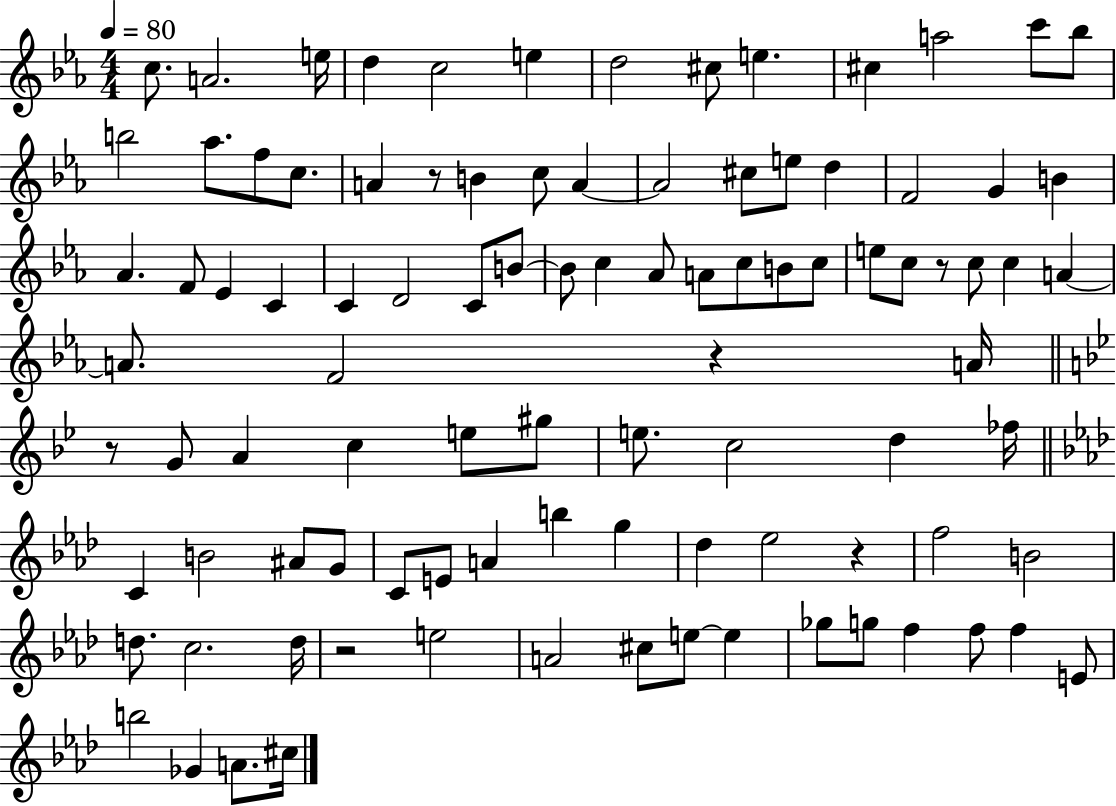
{
  \clef treble
  \numericTimeSignature
  \time 4/4
  \key ees \major
  \tempo 4 = 80
  c''8. a'2. e''16 | d''4 c''2 e''4 | d''2 cis''8 e''4. | cis''4 a''2 c'''8 bes''8 | \break b''2 aes''8. f''8 c''8. | a'4 r8 b'4 c''8 a'4~ | a'2 cis''8 e''8 d''4 | f'2 g'4 b'4 | \break aes'4. f'8 ees'4 c'4 | c'4 d'2 c'8 b'8~ | b'8 c''4 aes'8 a'8 c''8 b'8 c''8 | e''8 c''8 r8 c''8 c''4 a'4~ | \break a'8. f'2 r4 a'16 | \bar "||" \break \key g \minor r8 g'8 a'4 c''4 e''8 gis''8 | e''8. c''2 d''4 fes''16 | \bar "||" \break \key aes \major c'4 b'2 ais'8 g'8 | c'8 e'8 a'4 b''4 g''4 | des''4 ees''2 r4 | f''2 b'2 | \break d''8. c''2. d''16 | r2 e''2 | a'2 cis''8 e''8~ e''4 | ges''8 g''8 f''4 f''8 f''4 e'8 | \break b''2 ges'4 a'8. cis''16 | \bar "|."
}